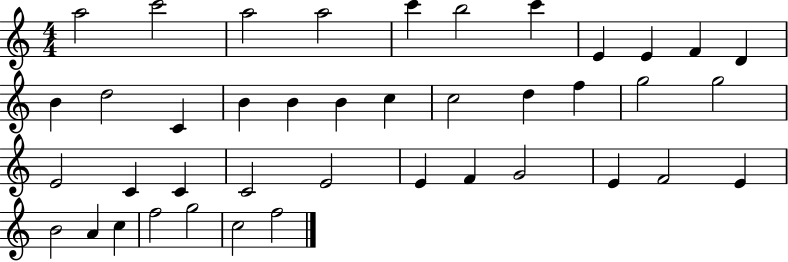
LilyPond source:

{
  \clef treble
  \numericTimeSignature
  \time 4/4
  \key c \major
  a''2 c'''2 | a''2 a''2 | c'''4 b''2 c'''4 | e'4 e'4 f'4 d'4 | \break b'4 d''2 c'4 | b'4 b'4 b'4 c''4 | c''2 d''4 f''4 | g''2 g''2 | \break e'2 c'4 c'4 | c'2 e'2 | e'4 f'4 g'2 | e'4 f'2 e'4 | \break b'2 a'4 c''4 | f''2 g''2 | c''2 f''2 | \bar "|."
}